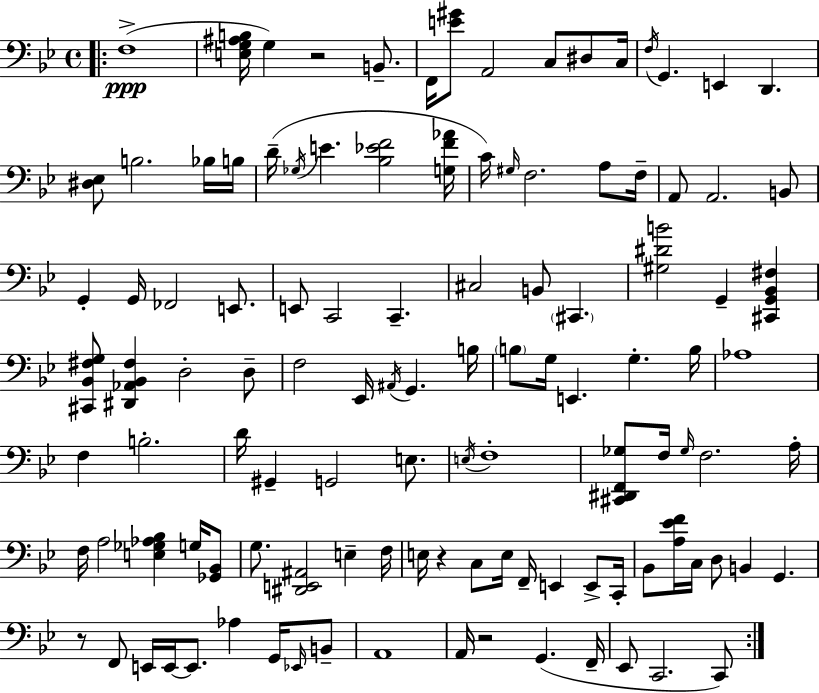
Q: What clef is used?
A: bass